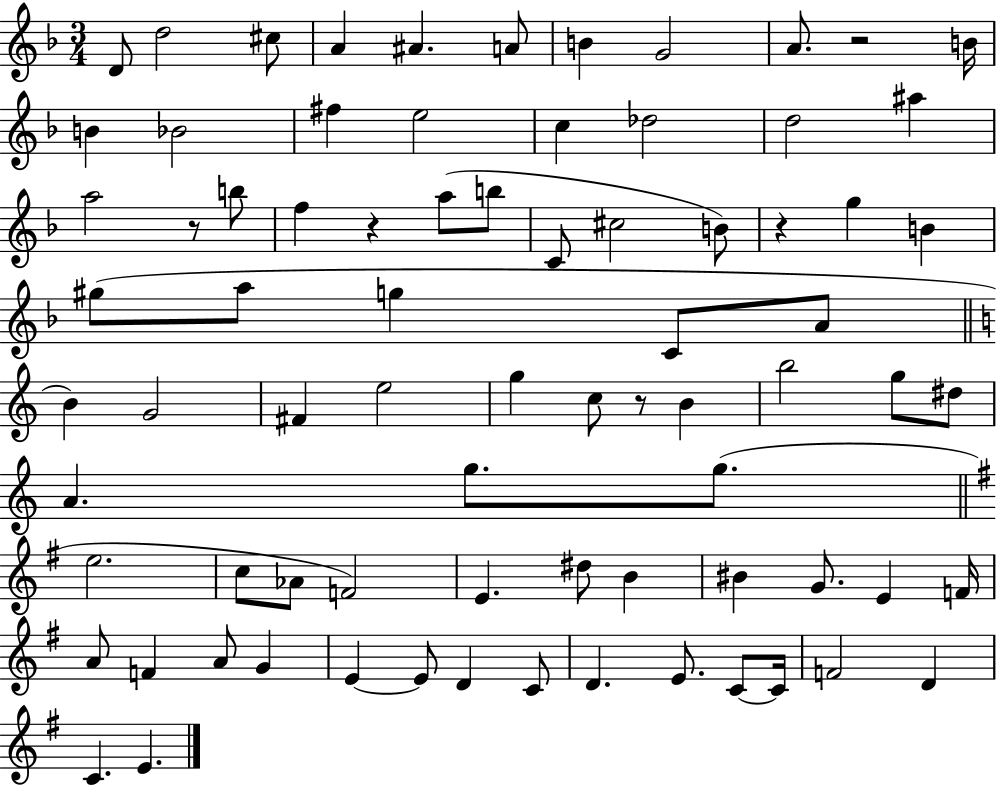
{
  \clef treble
  \numericTimeSignature
  \time 3/4
  \key f \major
  d'8 d''2 cis''8 | a'4 ais'4. a'8 | b'4 g'2 | a'8. r2 b'16 | \break b'4 bes'2 | fis''4 e''2 | c''4 des''2 | d''2 ais''4 | \break a''2 r8 b''8 | f''4 r4 a''8( b''8 | c'8 cis''2 b'8) | r4 g''4 b'4 | \break gis''8( a''8 g''4 c'8 a'8 | \bar "||" \break \key c \major b'4) g'2 | fis'4 e''2 | g''4 c''8 r8 b'4 | b''2 g''8 dis''8 | \break a'4. g''8. g''8.( | \bar "||" \break \key g \major e''2. | c''8 aes'8 f'2) | e'4. dis''8 b'4 | bis'4 g'8. e'4 f'16 | \break a'8 f'4 a'8 g'4 | e'4~ e'8 d'4 c'8 | d'4. e'8. c'8~ c'16 | f'2 d'4 | \break c'4. e'4. | \bar "|."
}